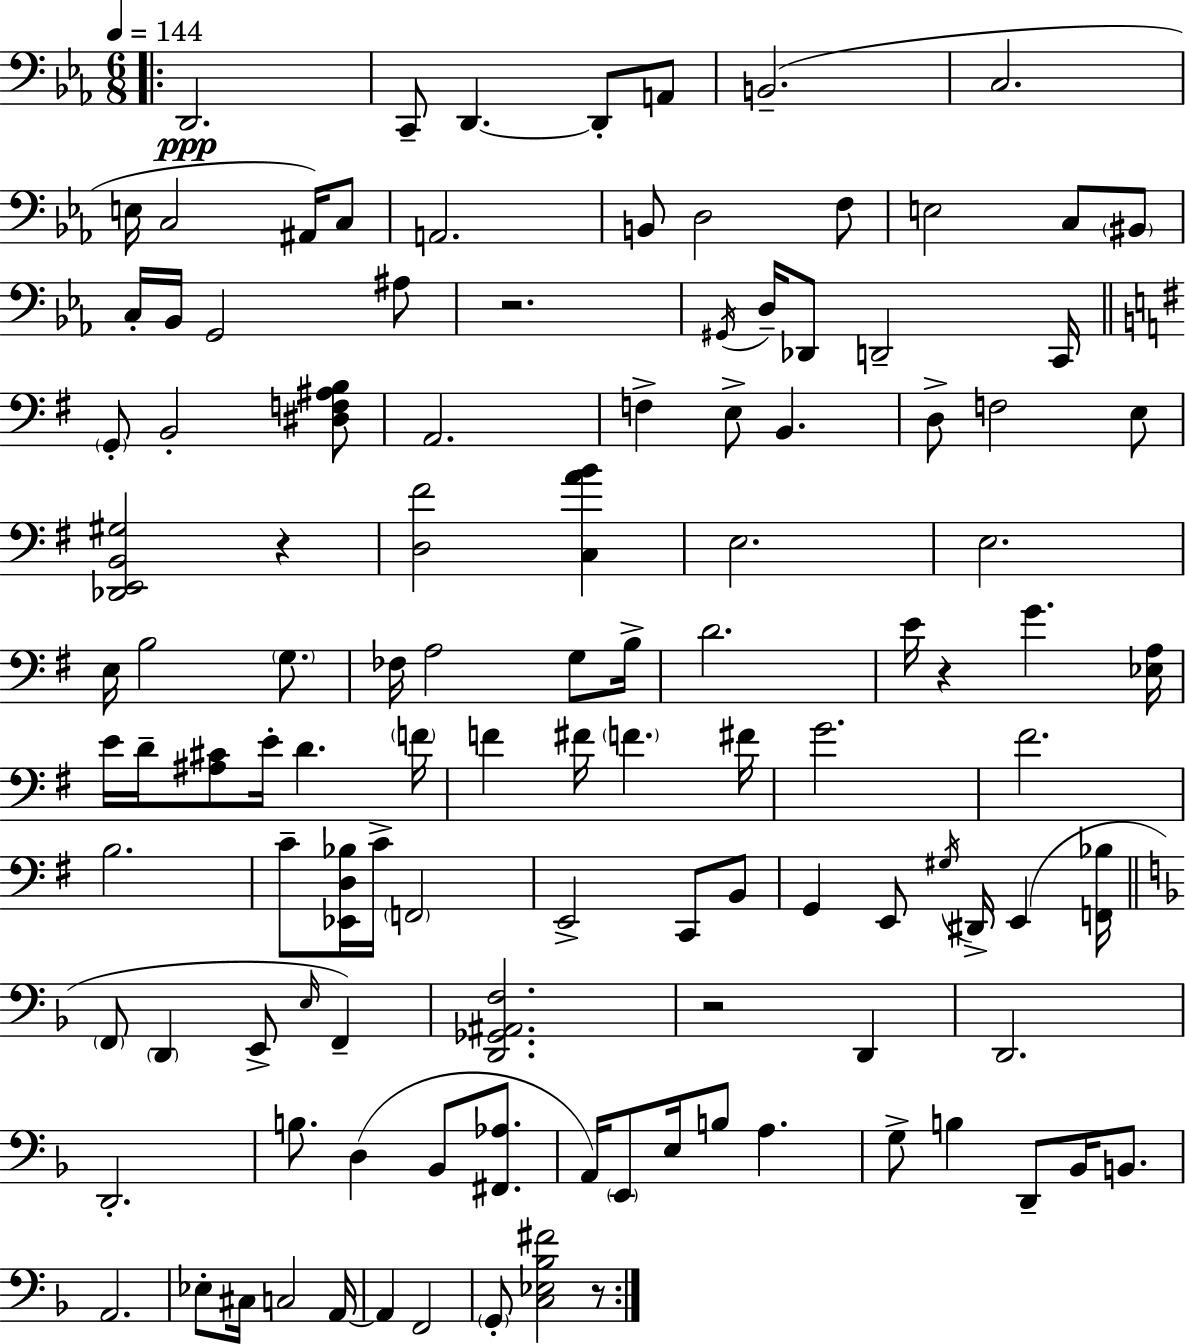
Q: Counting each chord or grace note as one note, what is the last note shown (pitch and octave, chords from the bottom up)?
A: [C3,Eb3,Bb3,F#4]